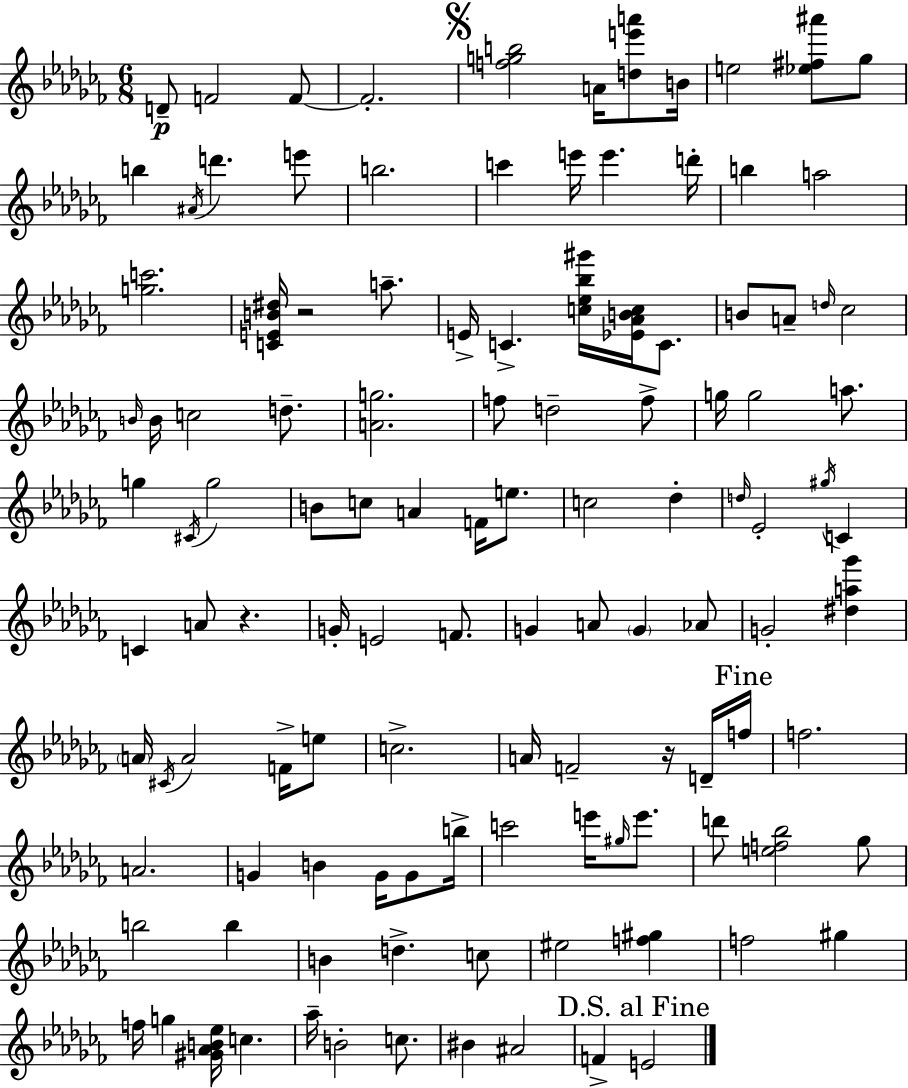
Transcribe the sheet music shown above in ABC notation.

X:1
T:
M:6/8
L:1/8
K:Abm
!p!!tenuto!=D =F4 =F- | .=F6 !segno!| [=f=g=b]4 =A/2 [=d=e'=a'] =B/2 | =e4 [_e^f^a'] g |
=b2 {/^A/2} =d'3 =e' | =b6 | =c'2 =e'/2 =e'3 .=d'/2 | =b2 =a4 |
[=g=c']6 | [=C=E=B^d]/2 z4 !tenuto!=a3/2 | !accent!=E/2 !accent!=C3 [=c_eb^g']/2 [_EA=B=c]/2 =C3/2 | =B !tenuto!=A {=d/2} c4 |
{=B/2} =B/2 =c4 !tenuto!=d3/2 | [=A=g]6 | =f !tenuto!=d4 !accent!=f | =g/2 =g4 =a3/2 |
=g2 {/^C/2} =g4 | =B =c =A2 =F/2 =e3/2 | =c4 .d2 | {=d/2} .E4 {/^g/2} =C2 |
=C2 =A z3 | .=G/2 =E4 =F3/2 | =G2 =A =G2 _A | .=G4 [^d=a_g']2 |
=A/2 {/^C/2} =A4 !accent!=F/2 =e | !accent!=c6 | =A/2 !tenuto!=F4 z/2 !tenuto!=D/2 =f/2 "^Fine"| =f6 |
=A6 | =G2 =B2 =G/2 =G !accent!=b/2 | =c'4 =e'/2 {^g/2} =e'3/2 | =d' [=e=fb]4 g |
=b4 =b2 | =B2 !accent!=d3 =c | ^e4 [=f^g]2 | =f4 ^g2 |
=f/2 =g2 [^GA=Be]/2 =c3 | !tenuto!a/2 .=B4 =c3/2 | ^B2 ^A4 | !accent!=F2 =E4 "^D.S. al Fine"|]